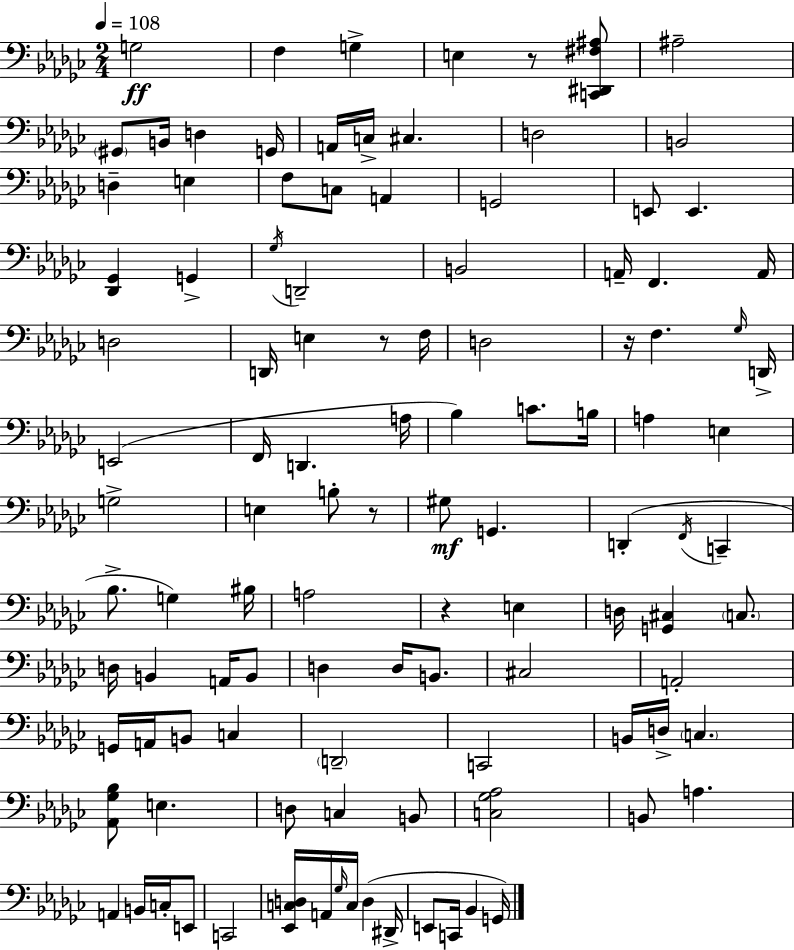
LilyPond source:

{
  \clef bass
  \numericTimeSignature
  \time 2/4
  \key ees \minor
  \tempo 4 = 108
  g2\ff | f4 g4-> | e4 r8 <c, dis, fis ais>8 | ais2-- | \break \parenthesize gis,8 b,16 d4 g,16 | a,16 c16-> cis4. | d2 | b,2 | \break d4-- e4 | f8 c8 a,4 | g,2 | e,8 e,4. | \break <des, ges,>4 g,4-> | \acciaccatura { ges16 } d,2-- | b,2 | a,16-- f,4. a,16 | \break d2 | d,16 e4 r8 f16 | d2 | r16 f4. \grace { ges16 } d,16-> | \break e,2( | f,16 d,4. a16 | bes4) c'8. b16 | a4 e4 | \break g2-> | e4 b8-. r8 | gis8\mf g,4. | d,4-.( \acciaccatura { f,16 } c,4-- | \break bes8.-> g4) bis16 | a2 | r4 e4 | d16 <g, cis>4 \parenthesize c8. | \break d16 b,4 a,16 b,8 | d4 d16 b,8. | cis2 | a,2-. | \break g,16 a,16 b,8 c4 | \parenthesize d,2-- | c,2 | b,16 d16-> \parenthesize c4. | \break <aes, ges bes>8 e4. | d8 c4 b,8 | <c ges aes>2 | b,8 a4. | \break a,4 b,16 c16-. e,8 | c,2 | <ees, c d>16 a,16 \grace { ges16 } c16 d4( dis,16-> | e,8 c,16 bes,4 g,16) | \break \bar "|."
}